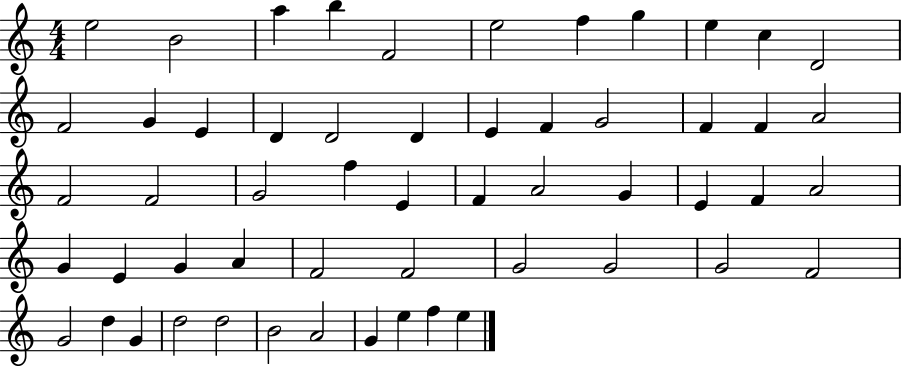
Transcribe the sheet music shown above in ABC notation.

X:1
T:
M:4/4
L:1/8
K:C
e4 B4 | a2 b2 F4 | e4 f2 g2 | e2 c2 D4 |
F4 G2 E2 | D2 D4 D2 | E2 F2 G4 | F2 F2 A4 |
F4 F4 | G4 f2 E2 | F2 A4 G2 | E2 F2 A4 |
G2 E2 G2 A2 | F4 F4 | G4 G4 | G4 F4 |
G4 d2 G2 | d4 d4 | B4 A4 | G2 e2 f2 e2 |]